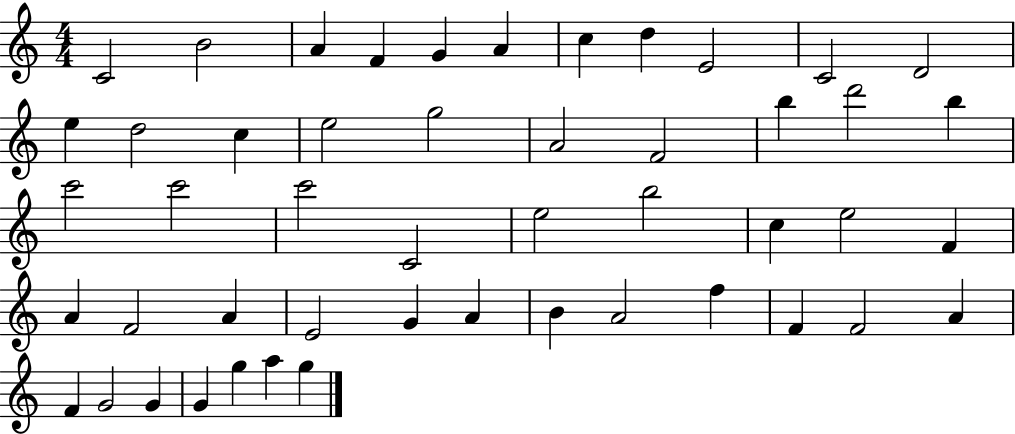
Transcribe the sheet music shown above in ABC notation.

X:1
T:
M:4/4
L:1/8
K:C
C4 B4 | A2 F2 G2 A2 | c2 d2 E4 | C4 D4 |
e2 d4 c2 | e4 g4 | A4 F4 | b2 d'4 b2 |
c'4 c'4 | c'4 C4 | e4 b4 | c2 e4 F2 |
A2 F4 A2 | E4 G2 A2 | B2 A4 f2 | F2 F4 A2 |
F2 G4 G2 | G2 g2 a2 g2 |]